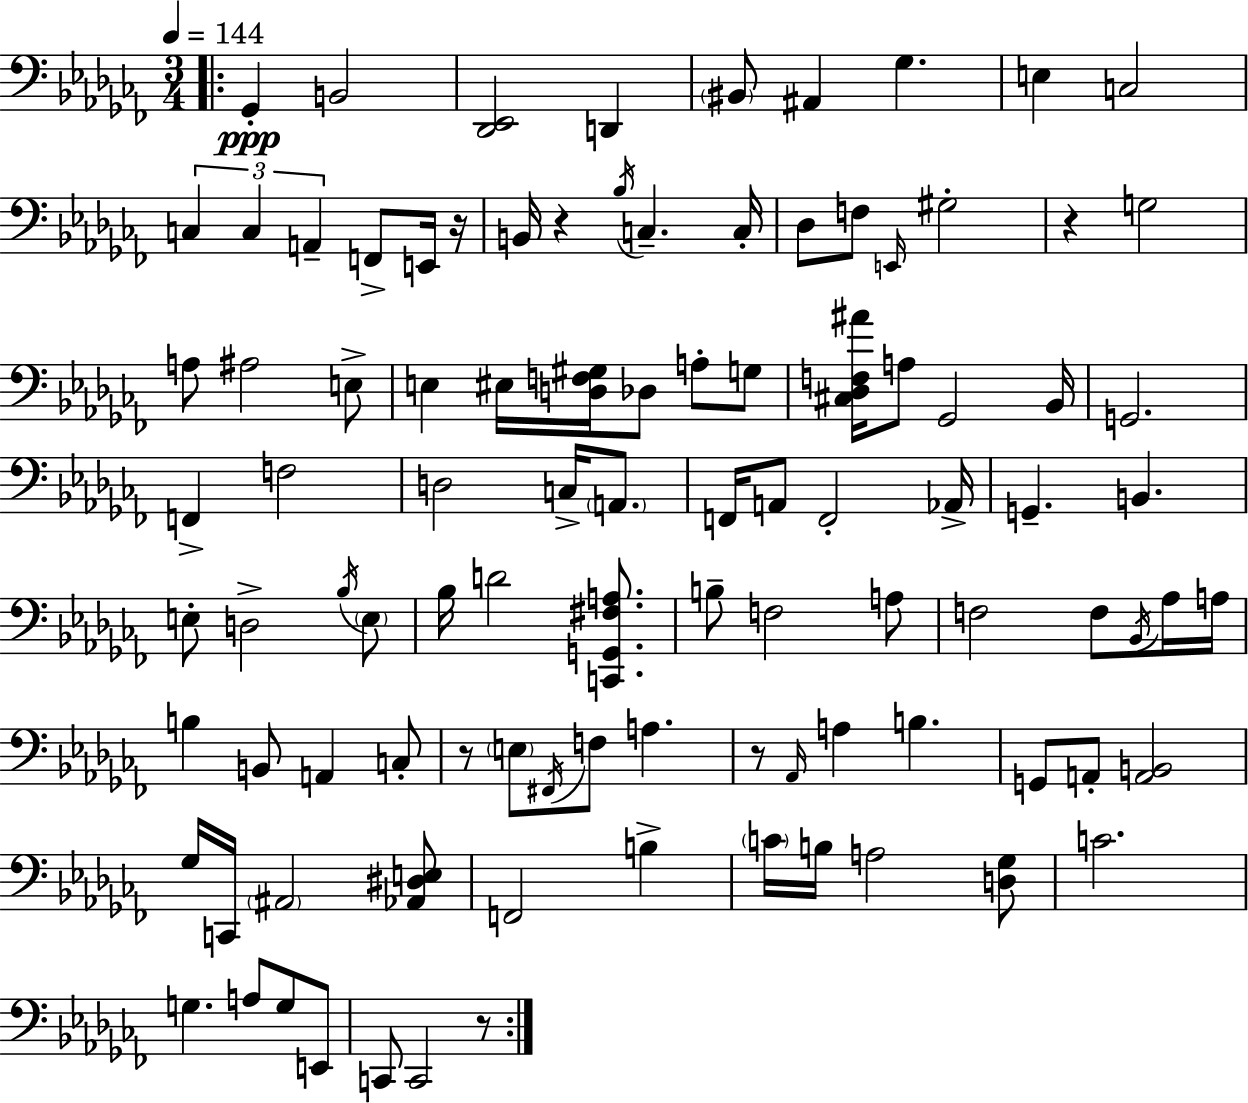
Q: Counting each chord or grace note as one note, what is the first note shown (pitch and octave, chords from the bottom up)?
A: Gb2